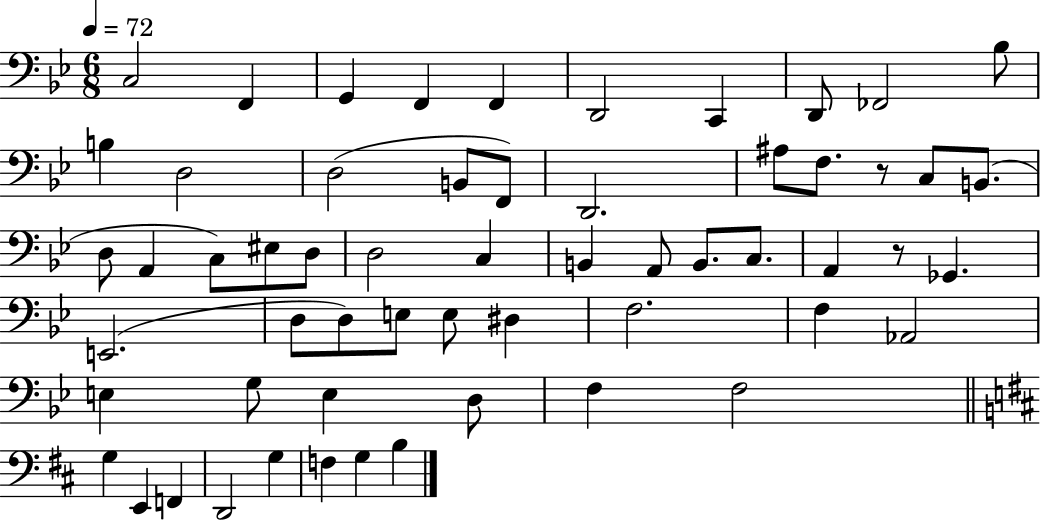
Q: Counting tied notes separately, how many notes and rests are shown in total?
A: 58